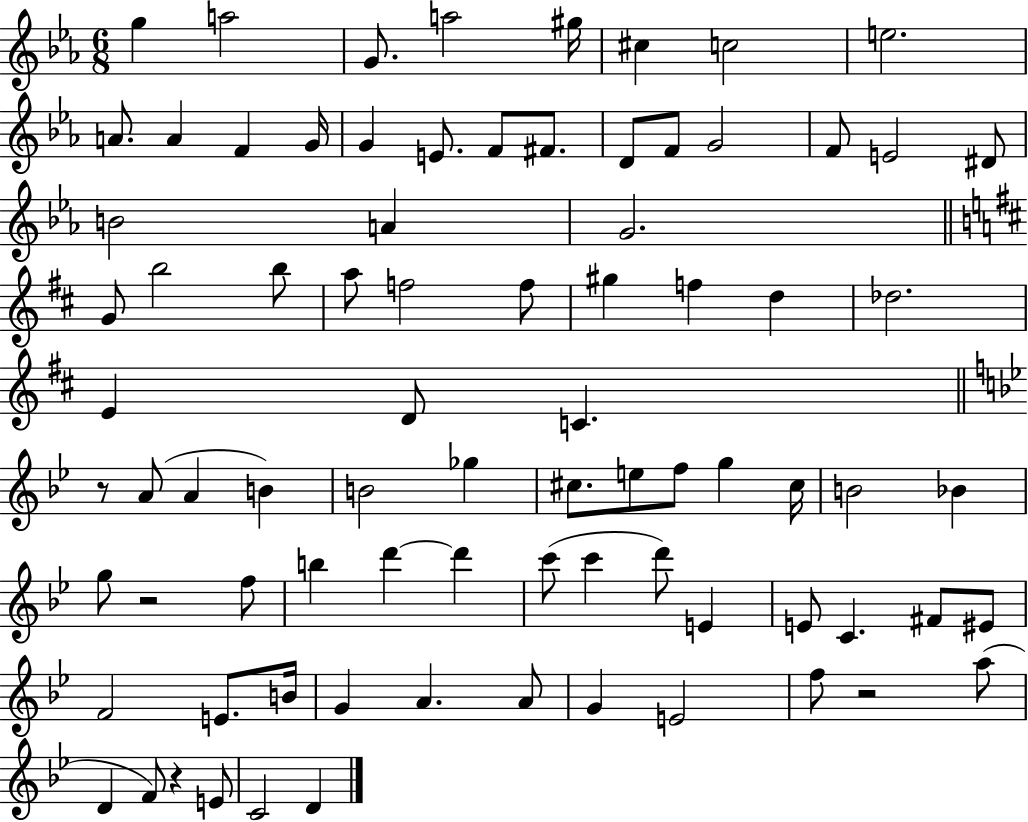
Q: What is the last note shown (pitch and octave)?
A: D4